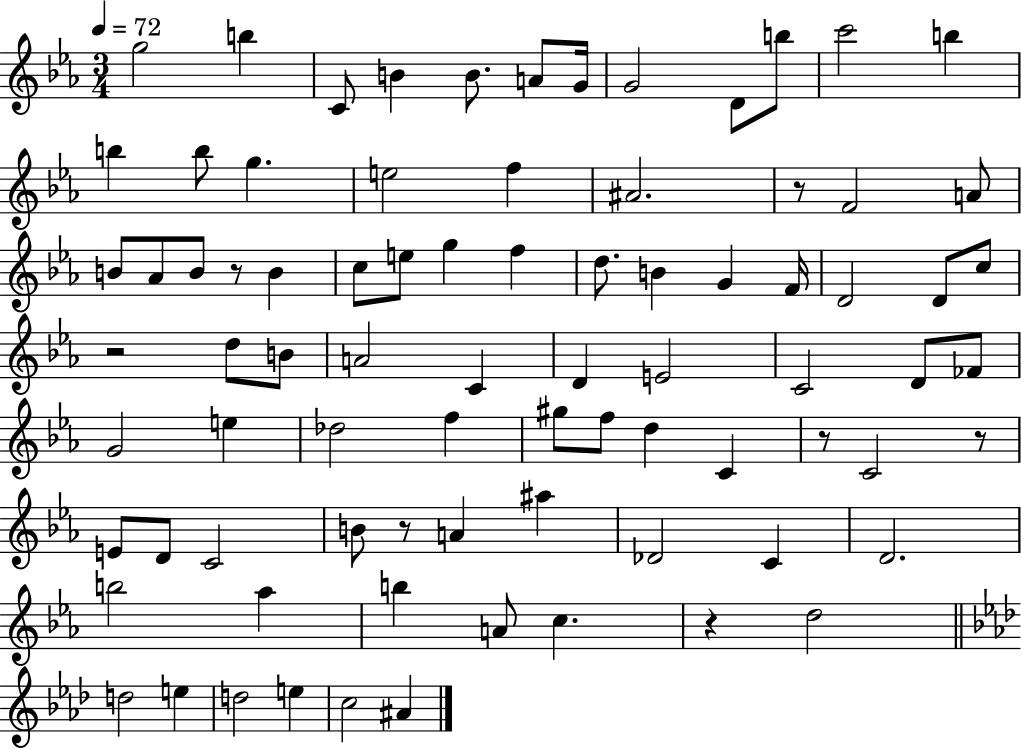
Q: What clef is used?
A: treble